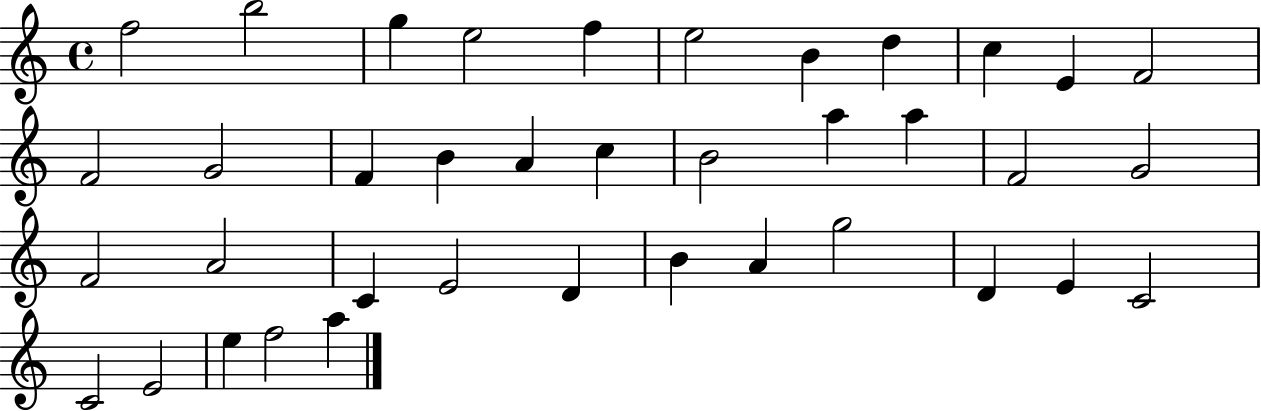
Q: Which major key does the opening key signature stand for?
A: C major